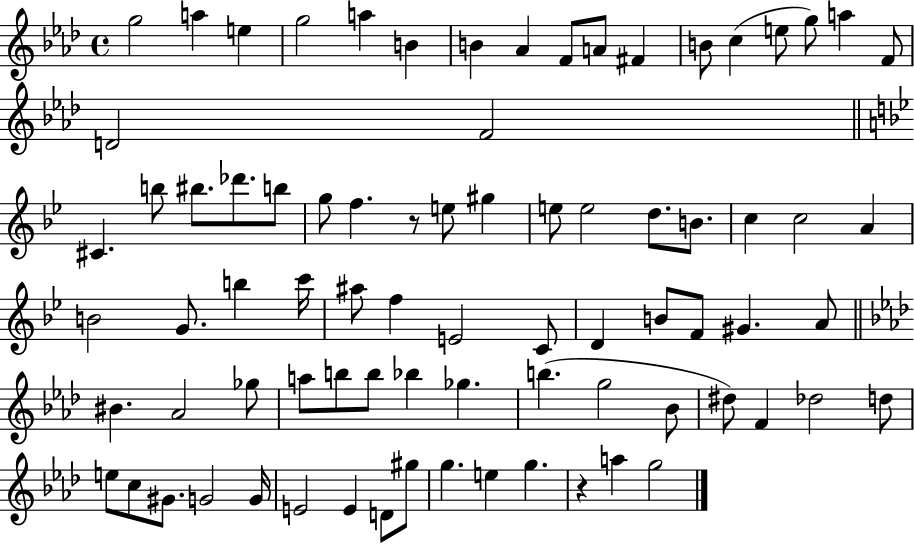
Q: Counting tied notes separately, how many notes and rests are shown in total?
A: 79